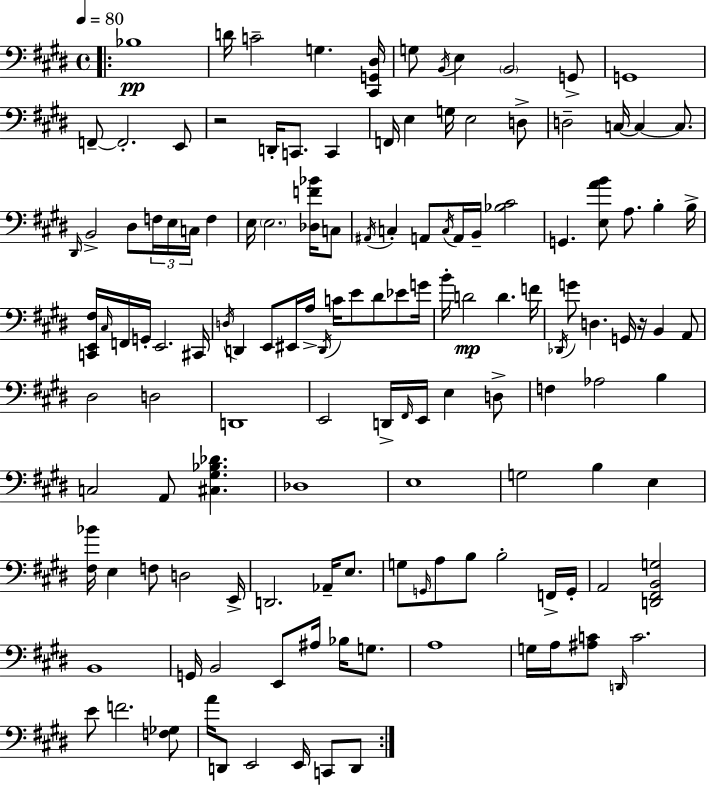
X:1
T:
M:C
L:1/8
Q:1/4=80
K:E clef=bass
|: !pp!_B,8 | =D/2 !tenuto!=C4 =G,3 [^C,,=G,,^D,]/2 | =G, {/B,,/2} E,2 B,,4 !accent!=G,, | =G,,8 |
!tenuto!=F,,- .=F,,6 E,, | z4 .=D,,/2 =C,,3/2 =C,,2 | =F,,/2 E,2 =G,/2 E,4 !accent!=D, | !tenuto!=D,4 =C,/2- =C,2- =C,3/2 |
{D,,/2} !accent!B,,4 D, (3=F,/2 E,/2 =C,/2 =F,2 | E,/2 E,6 [_D,=F_B]/2 =C, | {/^A,,/2} .=C,2 =A,, {/=C,/2} =A,,/2 !tenuto!B,,/2 [_B,^C]4 | =G,,3 [E,AB] A,3/2 .B,2 !accent!B,/2 |
[=C,,E,,F,]/2 {^C,/2} =F,,/2 .=G,,/2 E,,6 ^C,,/2 | {/=D,/2} =D,,2 E,, ^E,,/2 !accent!A,/2 {/=D,,/2} =C/2 =E ^D _E =G/2 | .B/2 !mp!=D4 =D3 =F/2 | {/_D,,/2} =G =D,3 =G,,/2 z/2 B,,2 A,, |
D,4 =D,4 | =D,,8 | E,,4 !accent!=D,,/2 {F,,/2} E,,/2 E,2 !accent!=D, | =F,2 _A,4 B,2 |
=C,4 A,, [^C,G,_B,_D]3 | _D,8 | E,8 | =G,4 B,2 E,2 |
[F,_B]/2 E,2 =F, =D,4 !accent!E,,/2 | =D,,6 !tenuto!_A,,/2 E,3/2 | =G, {=G,,/2} A, B, .B,4 !accent!=F,,/2 .=G,,/2 | A,,4 [=D,,F,,B,,=G,]4 |
B,,8 | =G,,/2 B,,4 E,, ^A,/2 _B,/2 =G,3/2 | A,8 | =G,/2 A,/2 [^A,=C] {=D,,/2} =C6 |
E =F6 [=F,_G,] | A/2 =D,, E,,4 E,,/2 =C,, =D,, :|